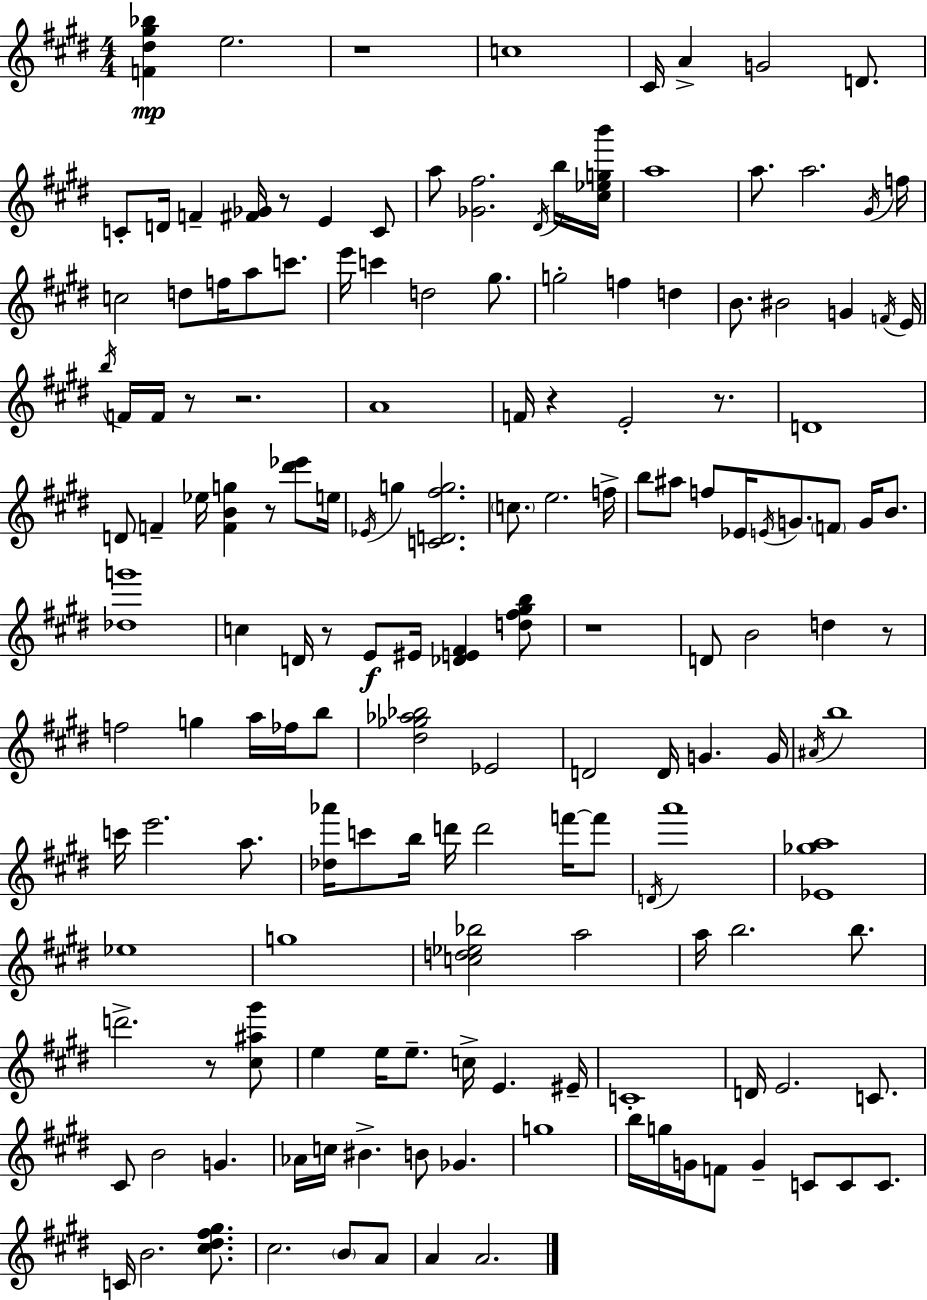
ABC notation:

X:1
T:
M:4/4
L:1/8
K:E
!mp![=Fdg_b]2 e6 | z8 | =c8 | C/2 !accent!A2 =G4 =D3/2 |
.=C =D/2 !tenuto!=F2 [^F_G]/2 z E2 =C | a [_Gf]6 {/D/2} b/2 [c_e=gb']/2 | a8 | a3/2 a6 {/G/2} =f/2 |
=c4 =d =f/2 a =c'3/2 | e'/2 =c'2 =d4 g3/2 | .=g4 =f2 =d2 | B3/2 ^B4 =G2 {/=F/2} E/2 |
{/b/2} =F/2 =F/2 z z6 | A8 | =F/2 z2 .E4 z3/2 | =D8 |
=D !tenuto!=F2 _e/2 [=FB=g]2 z [^d'_e'] =e/2 | {/_E/2} =g2 [=C=Df=g]6 | =c3/2 e6 !accent!=f/2 | b ^a =f _E/2 {/=E/2} =G3/2 =F =G/2 B3/2 |
[_d=g']8 | =c2 =D/2 z !f!E ^E/2 [_D=EF]2 [=dfgb] | z8 | =D B4 =d2 z |
=f4 =g2 a/2 _f/2 b | [d_g_a_b]4 _E4 | =D4 =D/2 =G3 =G/2 | {/^A/2} b8 |
=c'/2 e'6 a3/2 | [_d_a']/2 =c' b/2 =d'/2 =d'4 =f'/2- =f' | {/=D/2} a'8 | [_E_ga]8 |
_e8 | =g8 | [=c=d_e_b]4 a4 | a/2 b6 b3/2 |
!accent!=d'6 z [c^ag'] | e2 e/2 !tenuto!e3/2 !accent!=c/2 E3 !tenuto!^E/2 | .=C8 | =D/2 E6 =C3/2 |
C B4 =G3 | _A/2 =c/2 !accent!^B3 =B _G3 | =g8 | b/2 =g/2 =G/2 =F !tenuto!=G2 =C =C =C3/2 |
=C/2 B6 [^cdfg]3/2 | c6 B A | A2 A6 |]